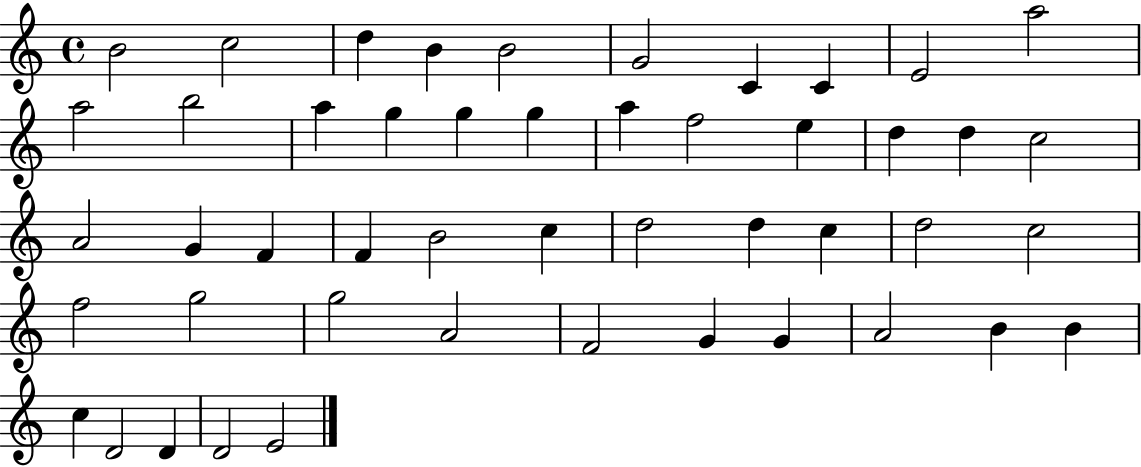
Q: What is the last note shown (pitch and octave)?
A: E4